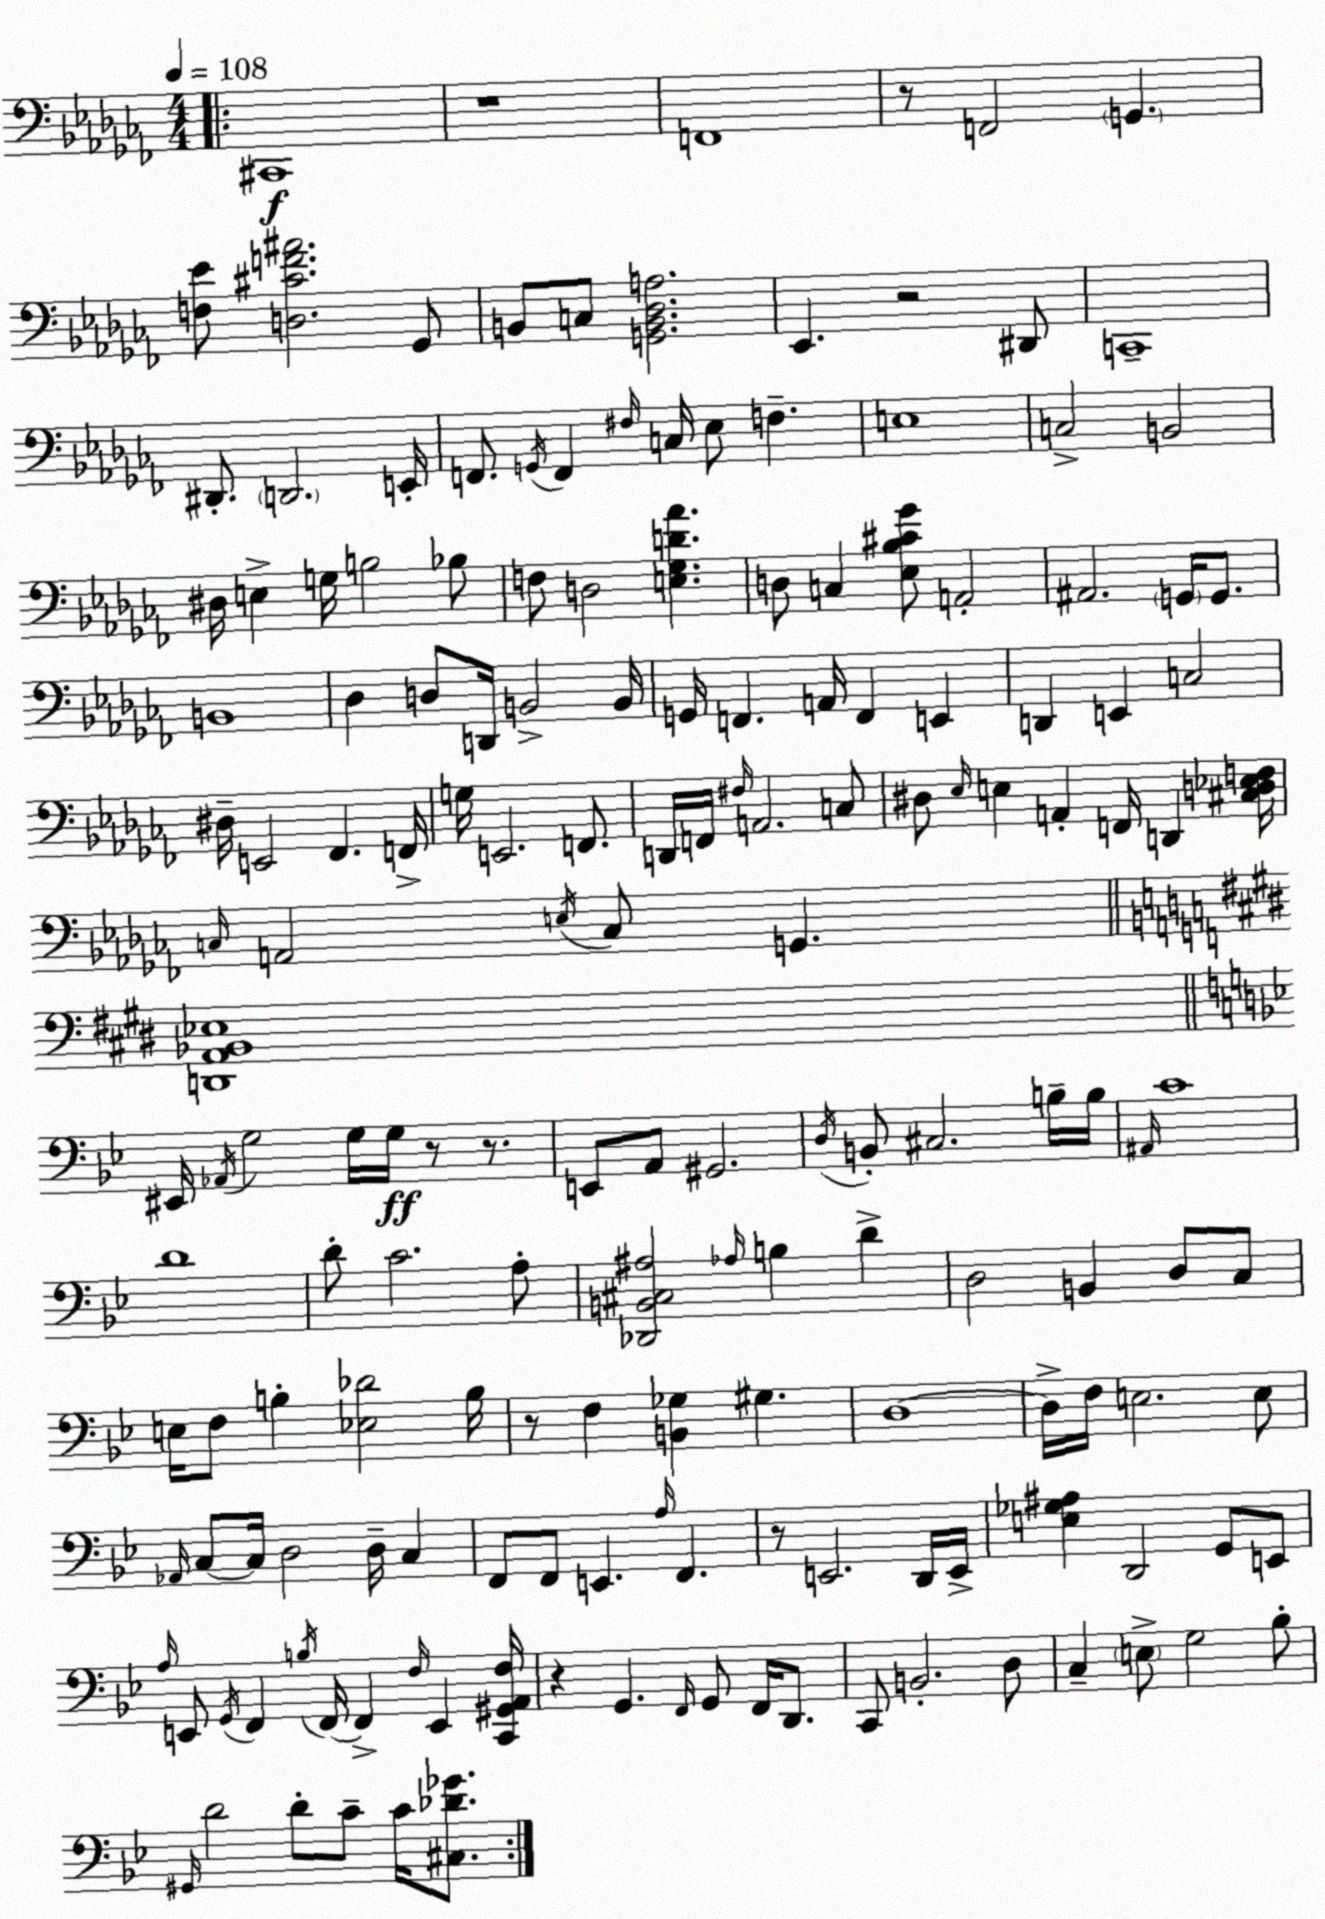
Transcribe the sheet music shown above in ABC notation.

X:1
T:
M:4/4
L:1/8
Q:1/4=108
K:Abm clef=bass
|: !f!^C,,8 | z8 | =F,,8 | z =F,,4 =G,,3 |
[=F,E] [=D,^C=F^A]6 G,, | =B,, =C, [=G,,=B,,D,=A,]6 | E,,3 z4 ^D,, | !tenuto!=C,,8 |
.^D,,3/2 =D,,6 .=E,,/2 | =F,,3/2 {/=G,,/2} =F,,2 {^F,/2} =C,/2 E, !tenuto!=F,3 | =E,8 | !accent!=C,4 =B,,4 |
^D,/2 !accent!=E,2 =G,/2 =B,4 _B, | =F, =D,4 [=E,G,=DA]3 | =D, =C,2 [E,B,^CG] .=A,,4 | ^A,,6 =G,,/2 =G,,3/2 |
=B,,8 | D,2 =D, =D,,/2 !accent!=B,,4 =B,,/2 | =G,,/2 =F,,3 =A,,/2 =F,,2 =E,,2 | =D,,2 =E,,2 =C,4 |
!tenuto!^D,/2 =E,,4 F,,3 !accent!=F,,/2 | =G,/2 =E,,6 =F,,3/2 | =D,,/2 =F,,/2 {^F,/2} =A,,6 =C, | ^D, {E,/2} =E,2 .=A,,2 =F,,/2 =D,,2 [^C,=D,_E,=F,]/2 |
{=C,/2} =A,,4 {/=E,/2} =C, =G,,3 ||
K:E clef=bass
[=D,,A,,_B,,_E,]8 ||
K:Gm clef=bass
^E,,/2 {/_A,,/2} G,4 G,/2 !ff!G,/2 z z3/2 | =E,, A,, ^G,,6 | {/D,/2} .=B,, ^C,6 !tenuto!=B,/2 =B,/2 | {^A,,/2} C8 |
D8 | .D C6 .A, | [_D,,=B,,^C,^A,]4 {_A,/2} =B,2 !accent!=D2 | D,4 =B,,2 D, C, |
=E,/2 F, .=B,2 [_E,_D]4 =B,/2 | z F,2 [=B,,_G,]2 ^G,3 | D,8- | !accent!D,/2 F,/2 =E,6 =E, |
{_A,,/2} C,- C,/2 D,4 !tenuto!D,/2 C,2 | F,, F,, =E,,3 {A,/2} F,,3 | z =E,,6 D,,/2 !accent!=E,,/2 | [=E,_G,^A,]2 D,,4 =G,, =E,, |
{A,/2} =E,, {/G,,/2} F,,2 {/=B,/2} F,,/2- !accent!F,,2 {F,/2} =E,,2 [C,,^G,,A,,F,]/2 | z2 G,,3 {F,,/2} G,, F,,/2 D,,3/2 | C,, .=B,,6 D, | !tenuto!C,2 !accent!=E, G,4 .B, |
{^G,,/2} D4 .D !tenuto!C C/2 [^C,_D_G]3/2 :|